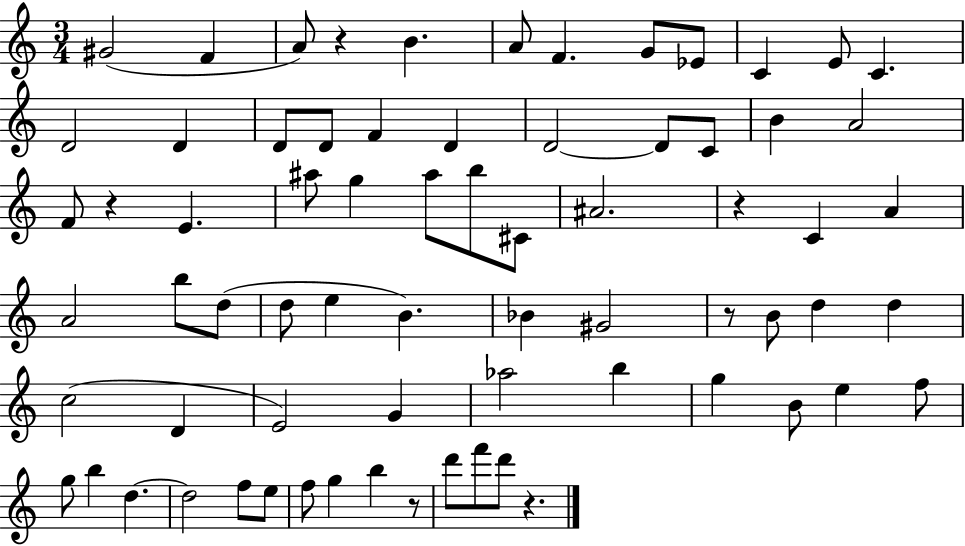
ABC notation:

X:1
T:
M:3/4
L:1/8
K:C
(^G4 F2 | A) z2 B3 | A F3 G _E | C2 E C3 |
D4 D2 | D D F2 D2 | D4- D C | B2 A4 |
F z2 E3 | ^a g2 ^a b ^C | ^A6 | z2 C2 A2 |
A4 b (d | d e2 B3) | _B2 ^G4 | z B d2 d2 |
(c4 D2 | E4) G2 | _a4 b2 | g2 B e2 f |
g b2 d3- | d4 f e | f g2 b2 z | d' f' d' z3 |]